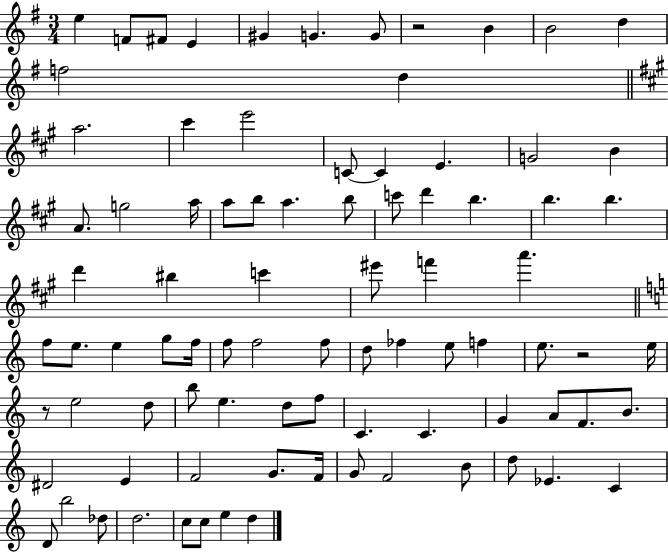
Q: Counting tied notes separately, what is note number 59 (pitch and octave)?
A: C4